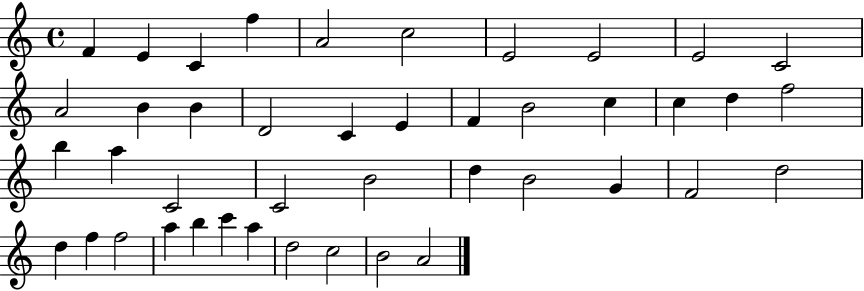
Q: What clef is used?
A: treble